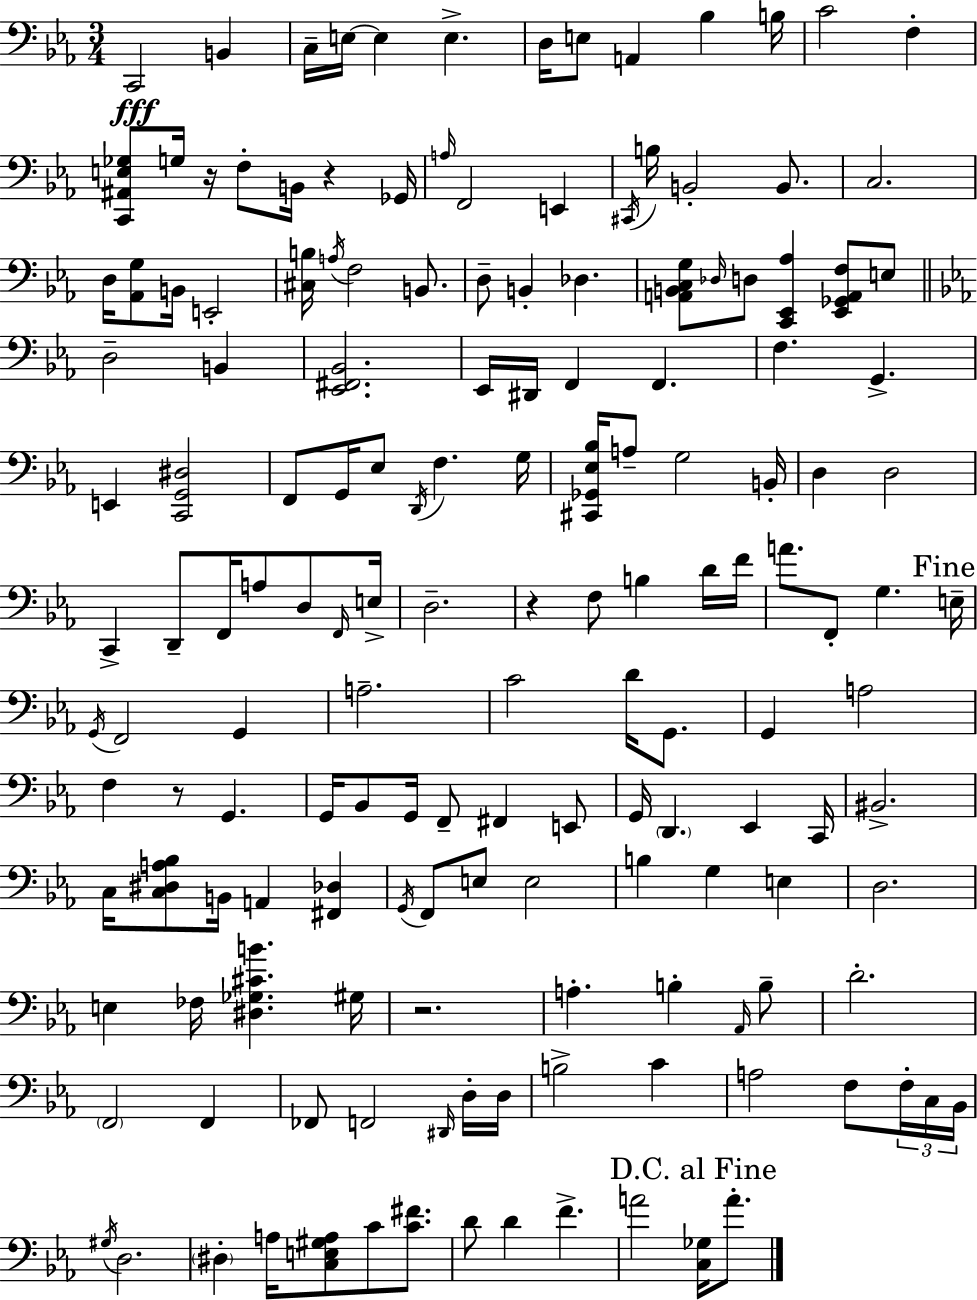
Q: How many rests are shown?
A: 5